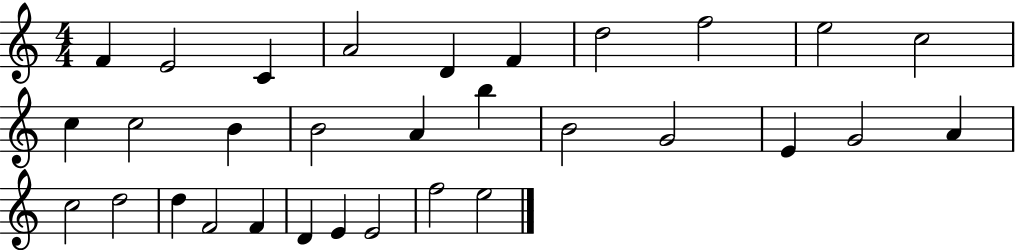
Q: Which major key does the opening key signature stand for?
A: C major